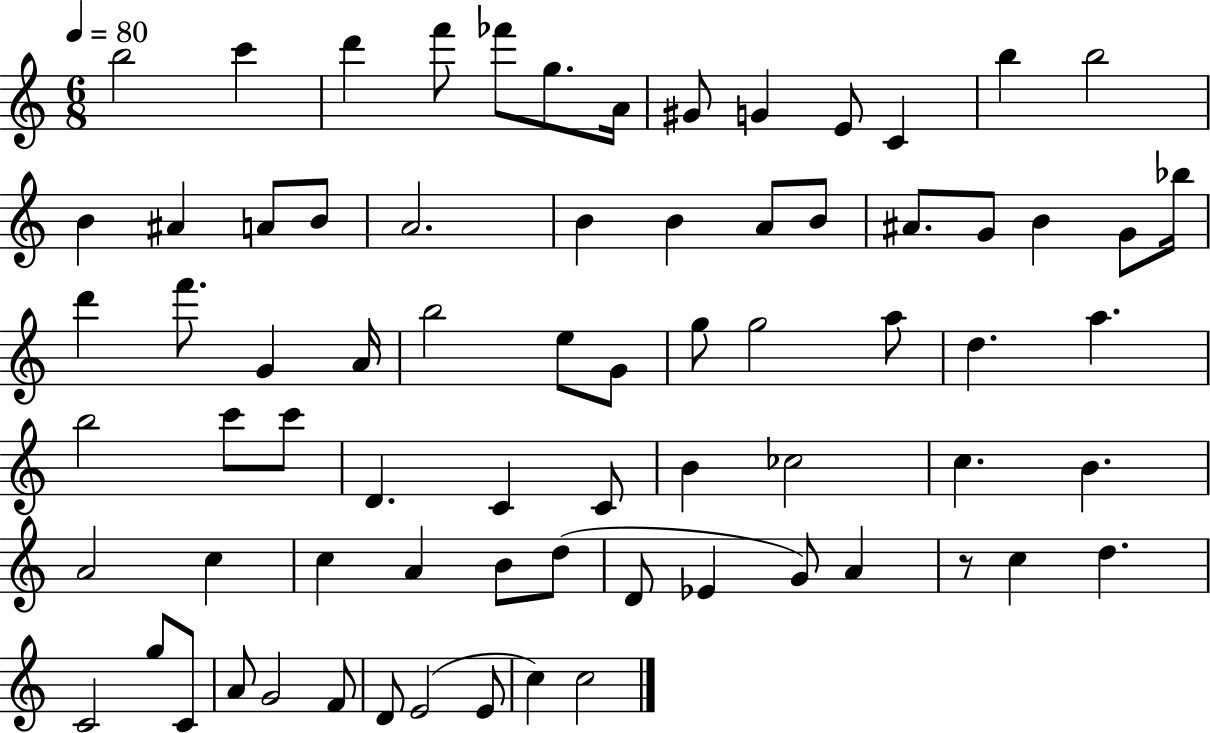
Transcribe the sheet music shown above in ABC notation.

X:1
T:
M:6/8
L:1/8
Q:1/4=80
K:C
b4 c'2 | d'2 f' _f' g3/2 A/2 | ^G =G2 E C2 | b2 b4 |
B2 ^A2 =A B | A6 | B2 B2 A B | ^A3/2 G B2 G _b/2 |
d'2 f'3/2 G2 A/2 | b4 e G | g g4 a | d3 a3 |
b4 c' c' | D3 C2 C | B2 _c4 | c3 B3 |
A4 c2 | c2 A2 B (d | D _E2 G) A2 | z c2 d3 |
C4 g C | A G4 F | D (E4 E | c2) c4 |]